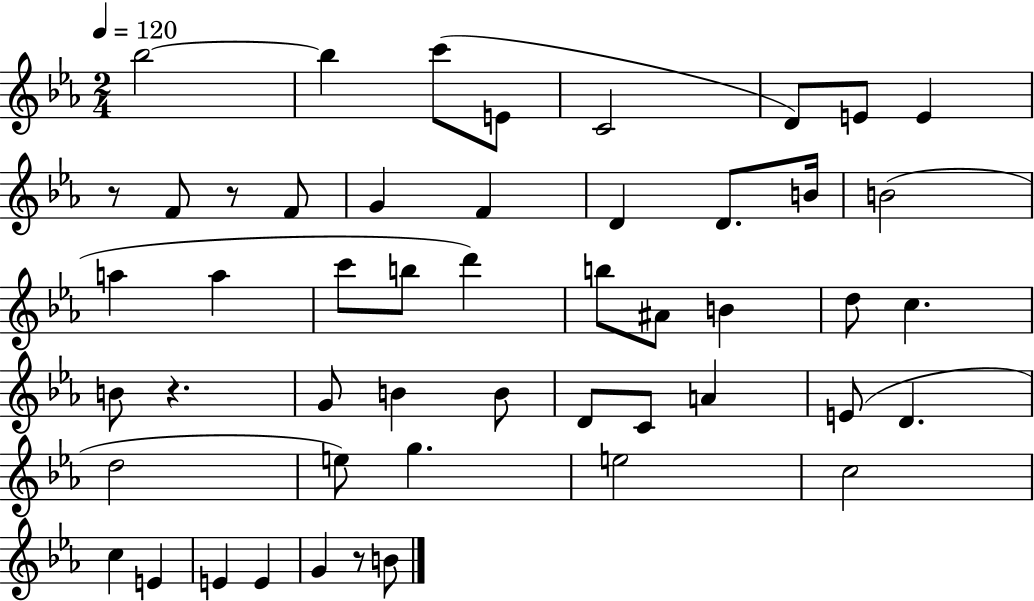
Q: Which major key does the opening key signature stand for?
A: Eb major